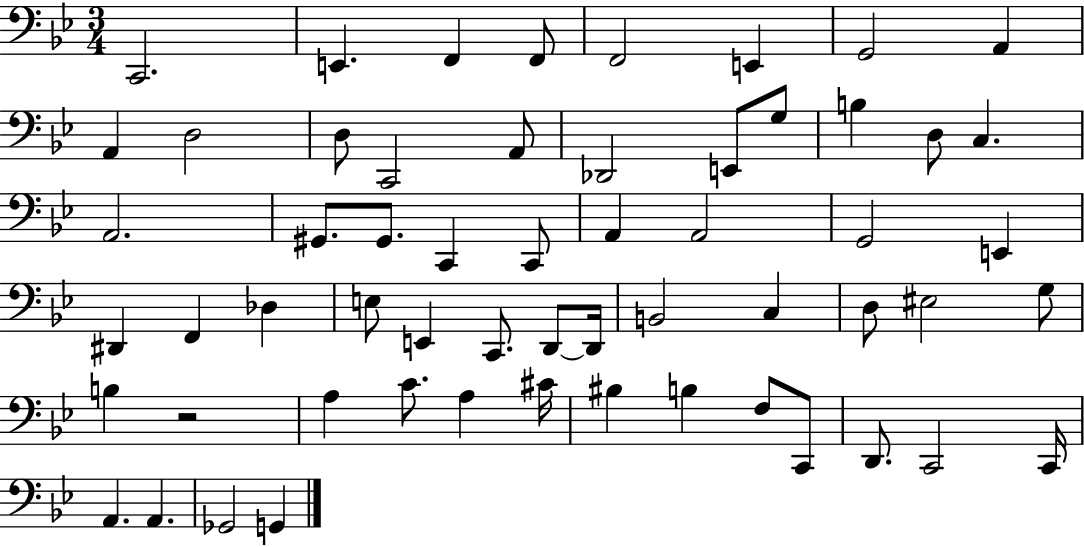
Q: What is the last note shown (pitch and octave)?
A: G2